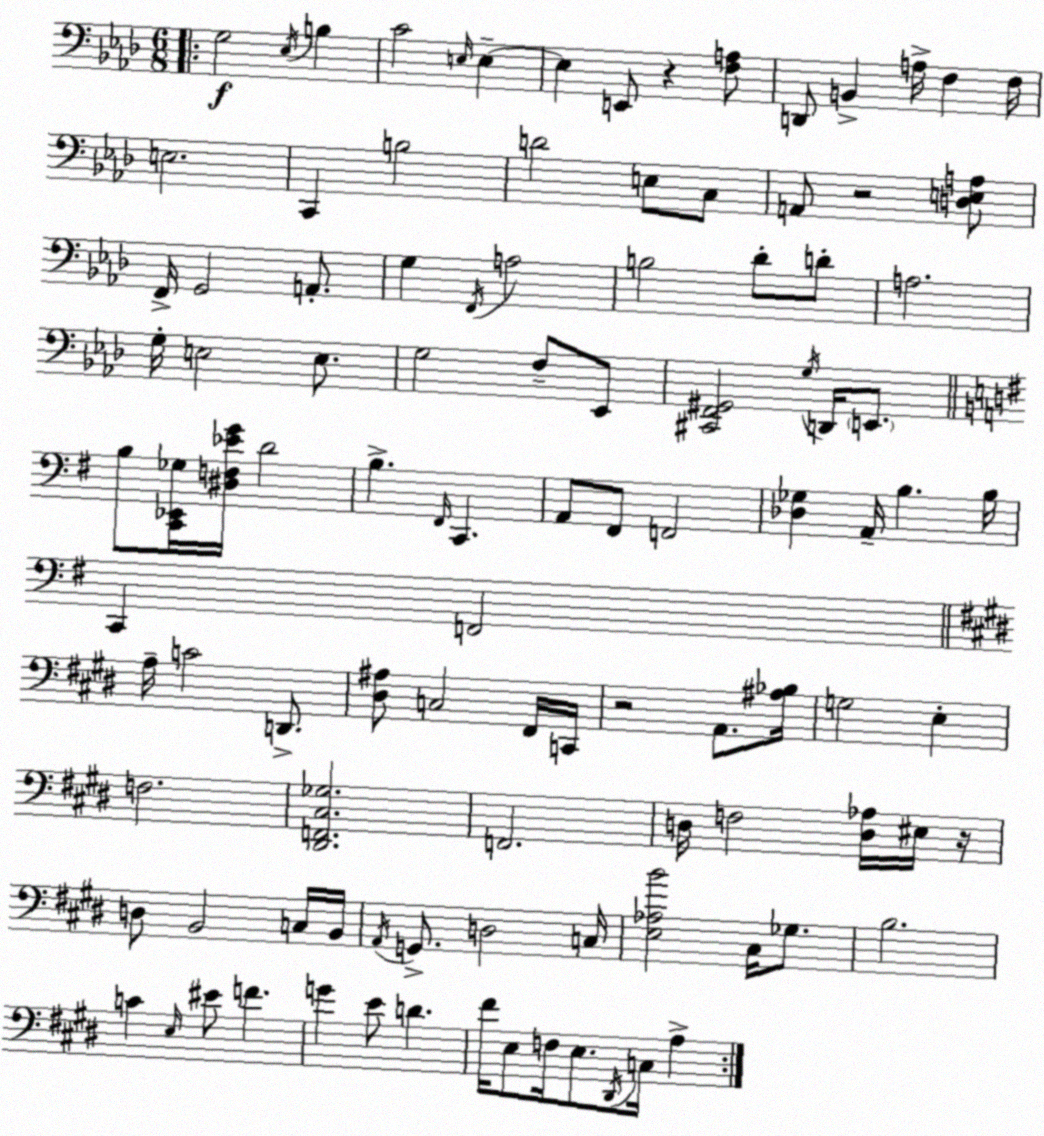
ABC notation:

X:1
T:
M:6/8
L:1/8
K:Fm clef=bass
|: !f!G,4 {/E,/2} =B,2 | C4 {=E,/2} !tenuto!=E,2- | =E,2 =E,, z2 [F,=A,] | =D,, !accent!=B,,2 !accent!=A,/2 F,2 F,/2 |
=E,6 | C,,2 =B,4 | =D4 =E, C, | =A,, z4 [=D,=E,=A,] |
!accent!F,,/2 G,,4 .=A,,3/2 | G,2 {/F,,/2} =A,4 | =B,4 .D .=D | =A,6 |
.G,/2 =E,4 =E,3/2 | G,4 !tenuto!F, E,, | [^C,,F,,^G,,]4 {/=G,/2} =D,,/2 =E,,3/2 ||
K:Em clef=bass
B, [C,,_E,,_G,]/2 [^D,=F,_E=G]/2 =D4 | !accent!B,3 {F,,/2} C,,3 | A,, F,, =F,,4 | [_D,_G,]2 !tenuto!A,,/2 B,3 B,/2 |
C,,2 =F,,4 ||
K:E clef=bass
!tenuto!A,/2 =C4 !accent!=D,,3/2 | [D,^A,] =C,4 F,,/2 =C,,/2 | z4 A,,3/2 [^A,_B,]/2 | =G,4 .E,2 |
=F,6 | [D,,=F,,C,_G,]6 | =F,,6 | =D,/2 =F,4 [=D,_A,]/2 ^E,/2 z/2 |
=D, B,,4 =C,/2 B,,/2 | {/A,,/2} !accent!=G,,3/2 =D,4 =C,/2 | [E,_A,B]4 C,/2 _G,3/2 | B,6 |
=C2 {E,/2} ^E =F3 | =G2 E =D3 | F/2 E, =F,/2 E,3/2 {/D,,/2} =C,/2 !accent!A,2 :|